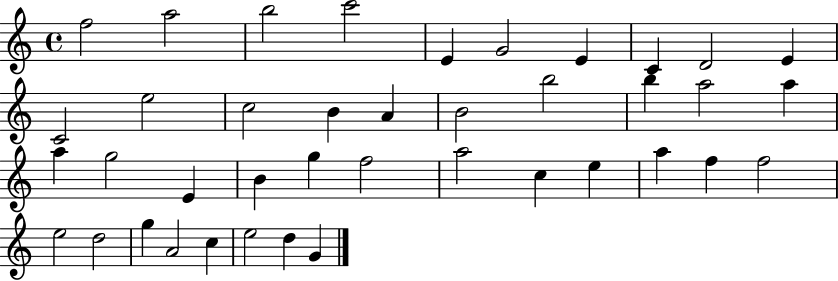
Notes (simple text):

F5/h A5/h B5/h C6/h E4/q G4/h E4/q C4/q D4/h E4/q C4/h E5/h C5/h B4/q A4/q B4/h B5/h B5/q A5/h A5/q A5/q G5/h E4/q B4/q G5/q F5/h A5/h C5/q E5/q A5/q F5/q F5/h E5/h D5/h G5/q A4/h C5/q E5/h D5/q G4/q